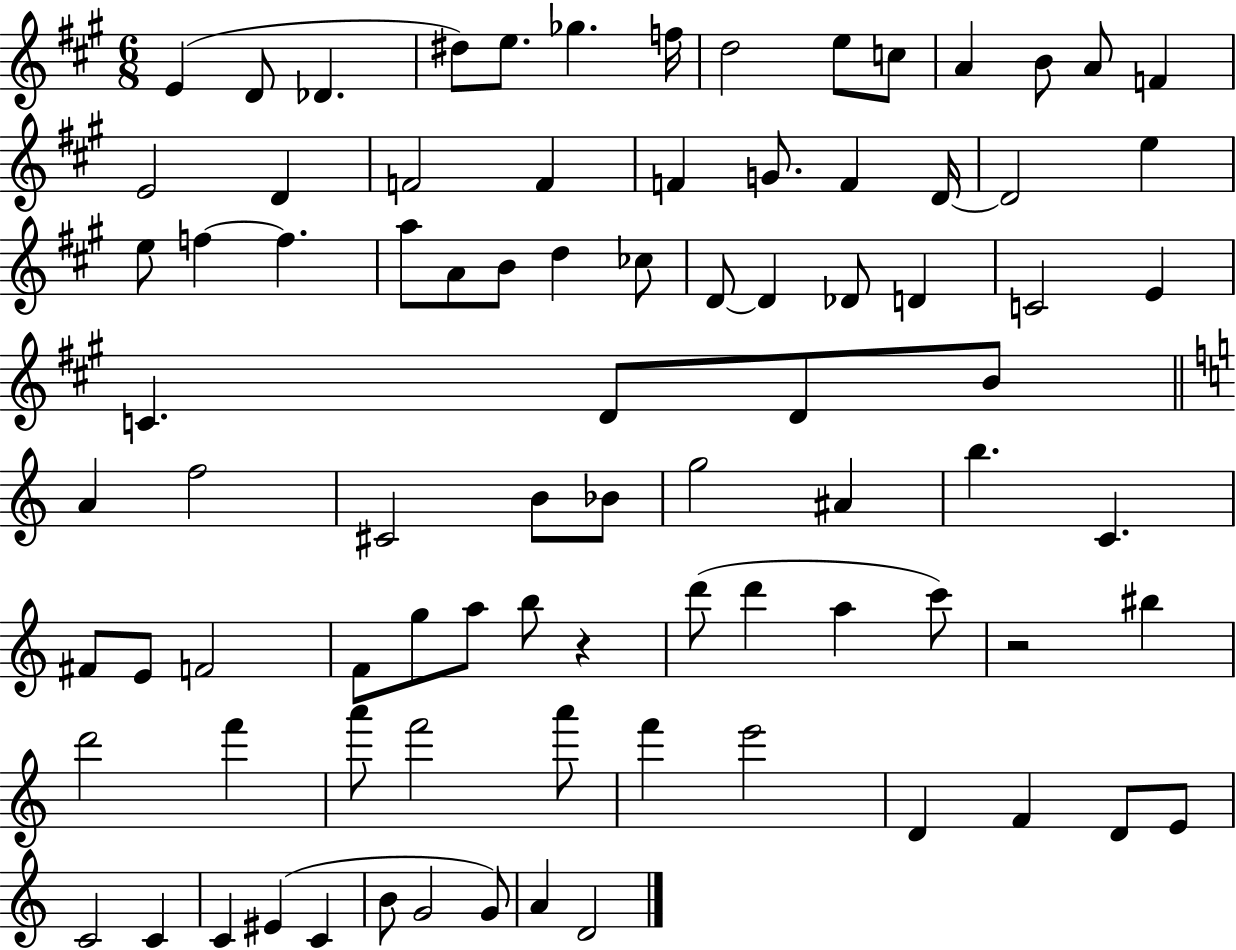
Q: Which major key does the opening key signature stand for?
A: A major